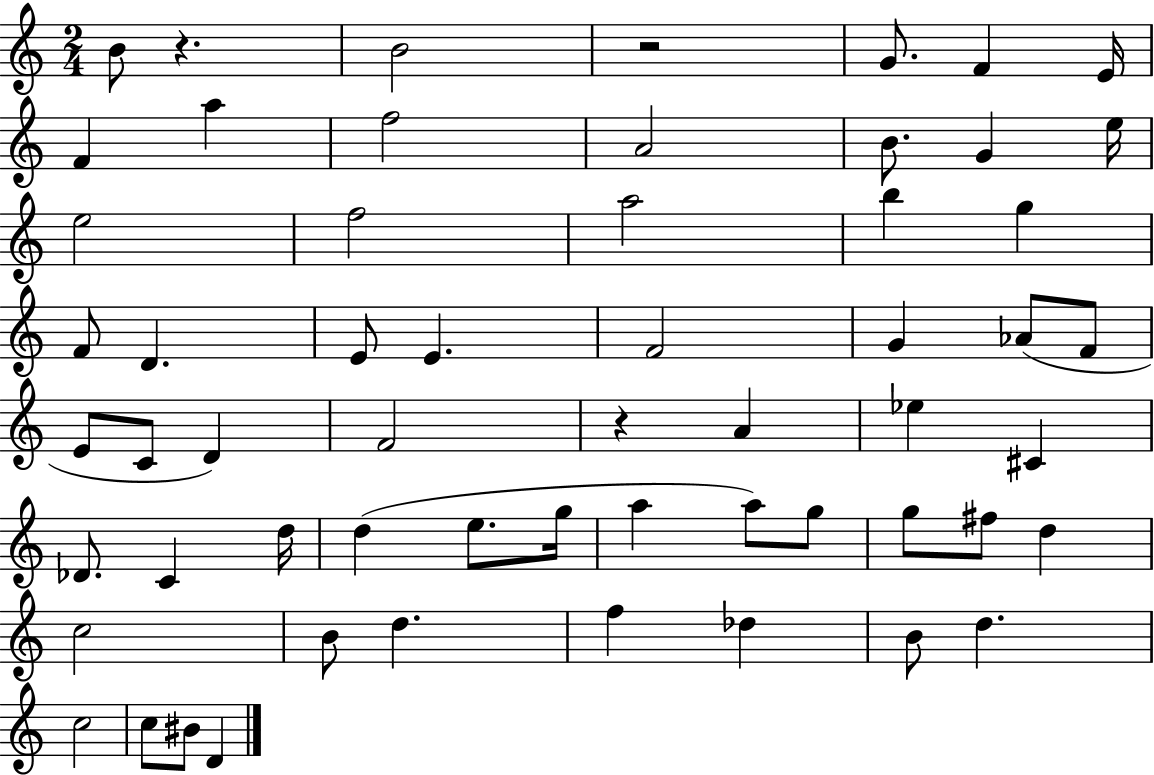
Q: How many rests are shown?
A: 3